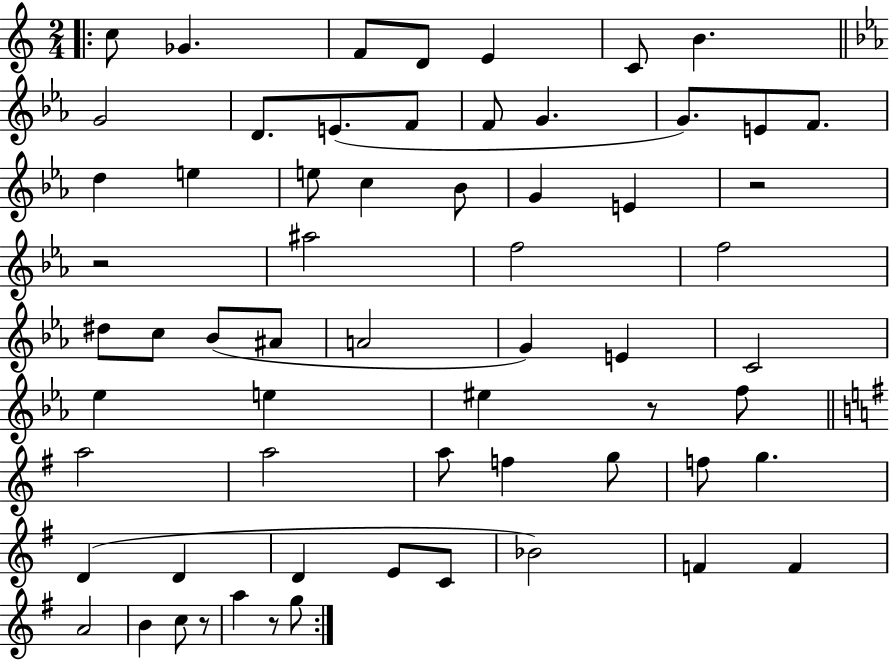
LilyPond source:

{
  \clef treble
  \numericTimeSignature
  \time 2/4
  \key c \major
  \repeat volta 2 { \bar ".|:" c''8 ges'4. | f'8 d'8 e'4 | c'8 b'4. | \bar "||" \break \key c \minor g'2 | d'8. e'8.( f'8 | f'8 g'4. | g'8.) e'8 f'8. | \break d''4 e''4 | e''8 c''4 bes'8 | g'4 e'4 | r2 | \break r2 | ais''2 | f''2 | f''2 | \break dis''8 c''8 bes'8( ais'8 | a'2 | g'4) e'4 | c'2 | \break ees''4 e''4 | eis''4 r8 f''8 | \bar "||" \break \key g \major a''2 | a''2 | a''8 f''4 g''8 | f''8 g''4. | \break d'4( d'4 | d'4 e'8 c'8 | bes'2) | f'4 f'4 | \break a'2 | b'4 c''8 r8 | a''4 r8 g''8 | }
}